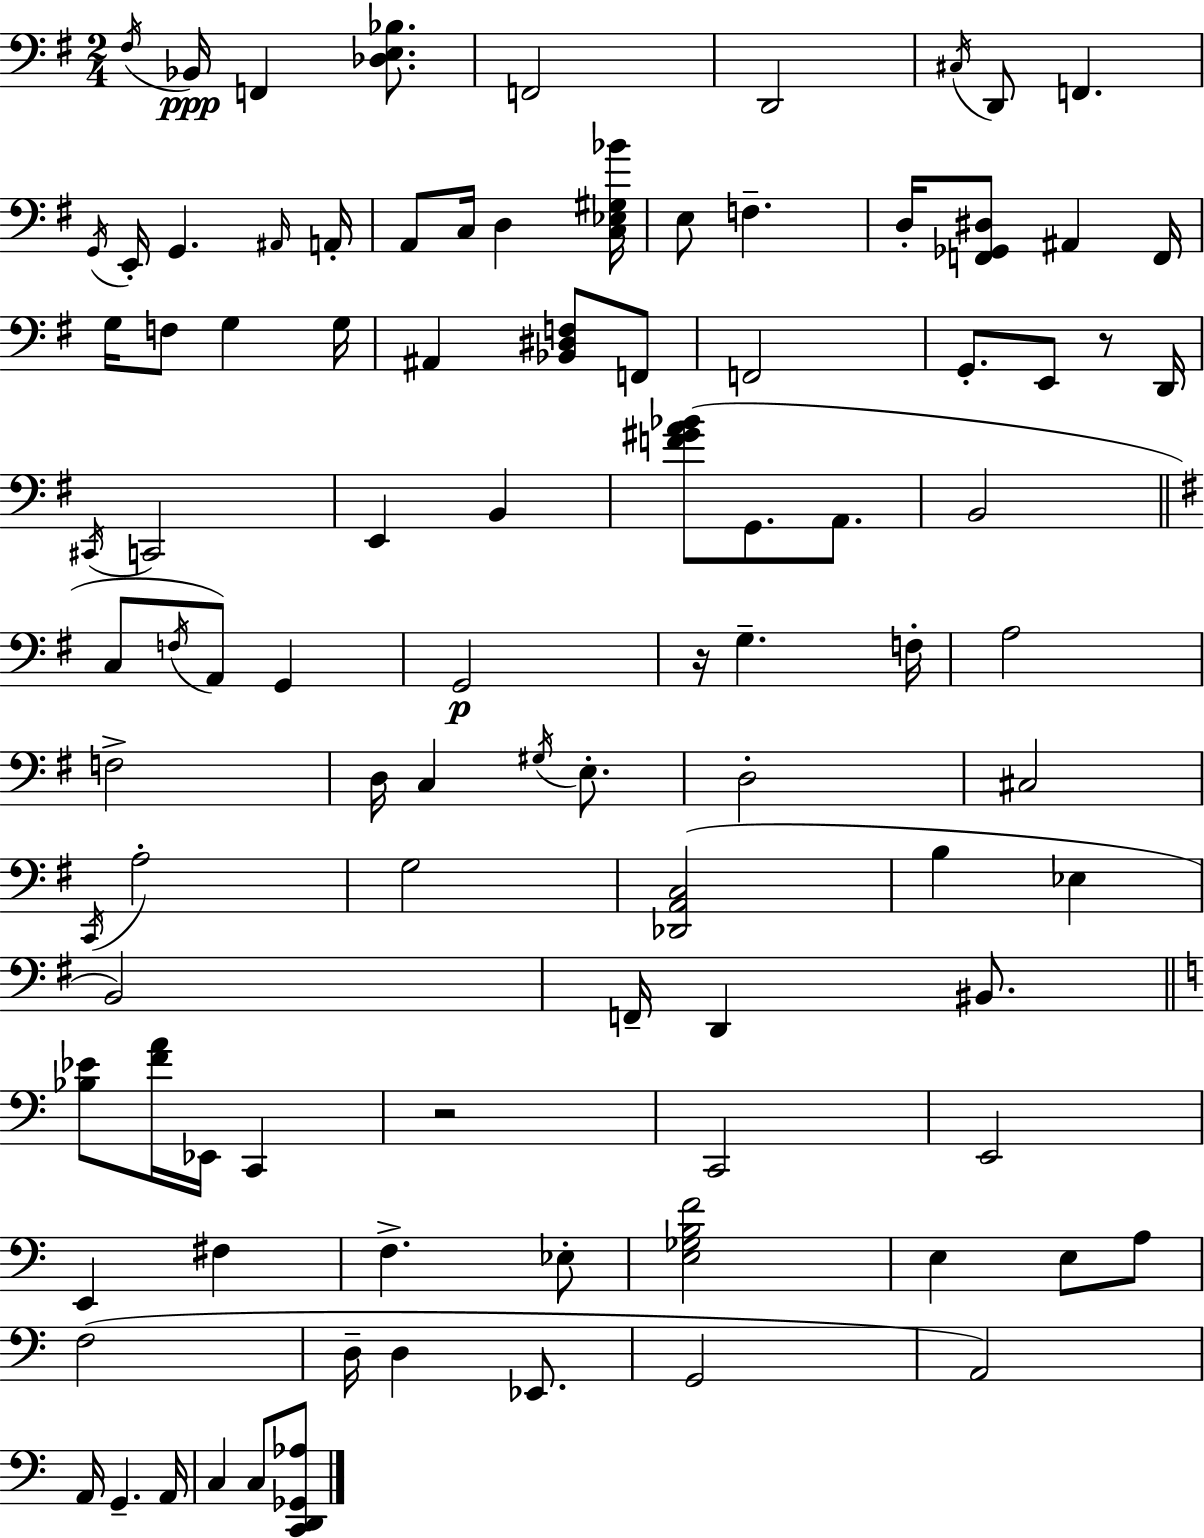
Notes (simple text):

{F#3/s} Bb2/s F2/q [Db3,E3,Bb3]/e. F2/h D2/h {C#3/s} D2/e F2/q. {G2/s} E2/s G2/q. {A#2/s} A2/s A2/e C3/s D3/q [C3,Eb3,G#3,Bb4]/s E3/e F3/q. D3/s [F2,Gb2,D#3]/e A#2/q F2/s G3/s F3/e G3/q G3/s A#2/q [Bb2,D#3,F3]/e F2/e F2/h G2/e. E2/e R/e D2/s {C#2/s} C2/h E2/q B2/q [F4,G#4,A4,Bb4]/e G2/e. A2/e. B2/h C3/e {F3/s} A2/e G2/q G2/h R/s G3/q. F3/s A3/h F3/h D3/s C3/q {G#3/s} E3/e. D3/h C#3/h {C2/s} A3/h G3/h [Db2,A2,C3]/h B3/q Eb3/q B2/h F2/s D2/q B#2/e. [Bb3,Eb4]/e [F4,A4]/s Eb2/s C2/q R/h C2/h E2/h E2/q F#3/q F3/q. Eb3/e [E3,Gb3,B3,F4]/h E3/q E3/e A3/e F3/h D3/s D3/q Eb2/e. G2/h A2/h A2/s G2/q. A2/s C3/q C3/e [C2,D2,Gb2,Ab3]/e